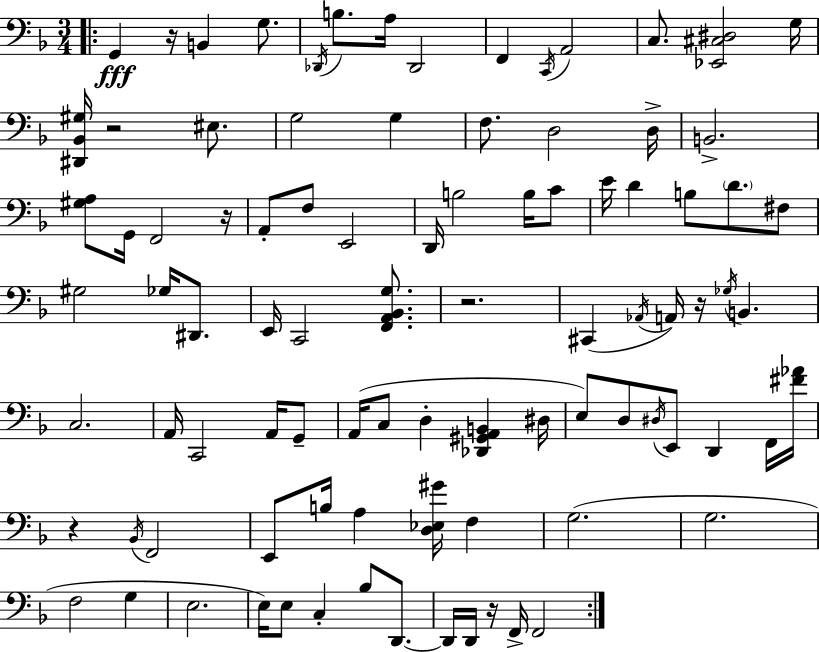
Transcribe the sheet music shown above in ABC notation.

X:1
T:
M:3/4
L:1/8
K:F clef=bass
|: !fff!G,,2 z/2 =B,,2 G,3/2 | {/_D,,/2} =B,3/2 A,/2 _D,,4 | F,,2 {/C,,/2} A,,4 | C,3/2 [_E,,^C,^D,]4 G,/2 |
[^D,,B,,^G,]/2 z4 ^E,3/2 | G,4 G,2 | F,3/2 D,4 !accent!D,/2 | !accent!=B,,6 |
[^G,A,] =G,,/2 F,,4 z/2 | .A,, F, E,,4 | D,,/2 =B,4 =B,/2 C | E/2 D2 =B, D3/2 ^F, |
^G,4 _G,/2 ^D,,3/2 | E,,/2 C,,4 [F,,A,,B,,G,]3/2 | z6 | (^C,,2 {/_A,,/2} =A,,/2) z/2 {/_G,/2} =B,,3 |
C,6 | A,,/2 C,,4 A,,/2 !tenuto!G,, | (A,,/2 C, .D,2 [_D,,^G,,A,,=B,,]2 ^D,/2 | E,) D, {/^D,/2} E,, =D,,2 F,,/2 [^F_A]/2 |
z2 {/B,,/2} F,,4 | E,, =B,/2 A,2 [D,_E,^G]/2 F,2 | (G,6 | G,6 |
F,4 G,2 | E,6 | E,/2) E, .C,2 B, D,,3/2- | D,,/2 D,,/2 z/2 !accent!F,,/2 F,,4 :|